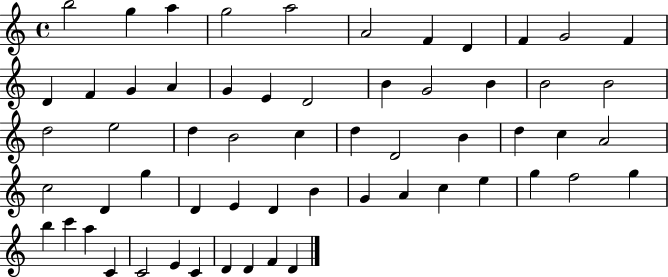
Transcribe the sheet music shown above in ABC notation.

X:1
T:
M:C
L:1/8
K:C
b4 g2 a2 | g4 a4 | A4 F2 D2 | F2 G4 F2 |
D2 F2 G2 A2 | G2 E2 D4 | B2 G4 B2 | B4 B4 |
d4 e4 | d2 B4 c2 | d2 D4 B2 | d2 c2 A4 |
c4 D2 g2 | D2 E2 D2 B2 | G2 A2 c2 e2 | g2 f4 g2 |
b2 c'2 a2 C2 | C4 E2 C2 | D2 D2 F2 D2 |]